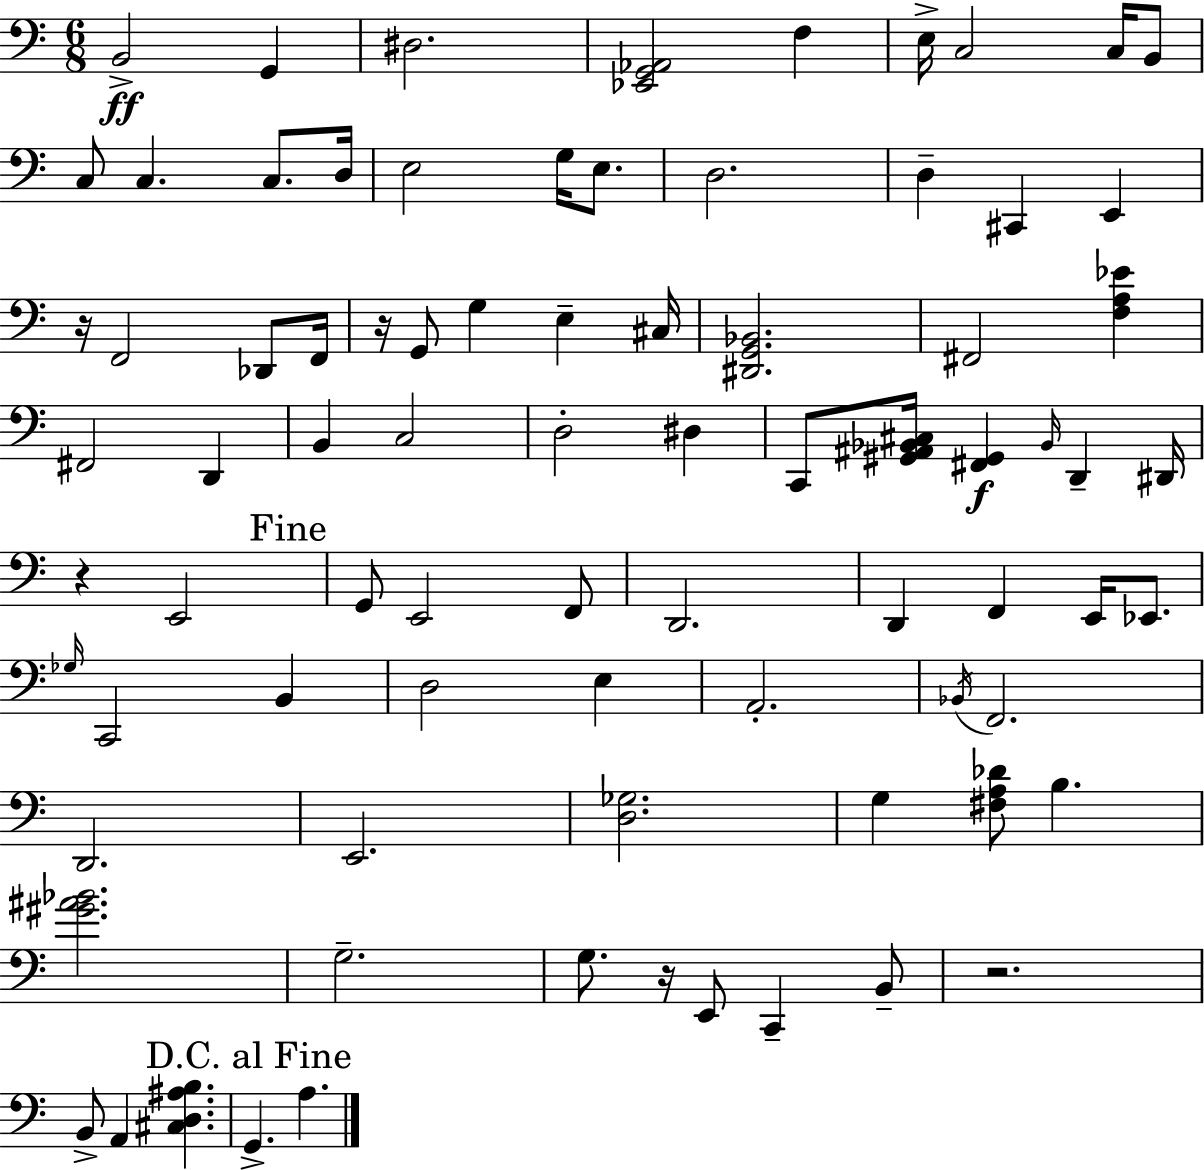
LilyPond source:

{
  \clef bass
  \numericTimeSignature
  \time 6/8
  \key c \major
  b,2->\ff g,4 | dis2. | <ees, g, aes,>2 f4 | e16-> c2 c16 b,8 | \break c8 c4. c8. d16 | e2 g16 e8. | d2. | d4-- cis,4 e,4 | \break r16 f,2 des,8 f,16 | r16 g,8 g4 e4-- cis16 | <dis, g, bes,>2. | fis,2 <f a ees'>4 | \break fis,2 d,4 | b,4 c2 | d2-. dis4 | c,8 <gis, ais, bes, cis>16 <fis, gis,>4\f \grace { bes,16 } d,4-- dis,16 | \break r4 e,2 | \once \override Score.RehearsalMark.break-visibility = #begin-of-line-invisible \once \override Score.RehearsalMark.self-alignment-X = #RIGHT \mark "Fine" g,8 e,2 f,8 | d,2. | d,4 f,4 e,16 ees,8. | \break \grace { ges16 } c,2 b,4 | d2 e4 | a,2.-. | \acciaccatura { bes,16 } f,2. | \break d,2. | e,2. | <d ges>2. | g4 <fis a des'>8 b4. | \break <gis' ais' bes'>2. | g2.-- | g8. r16 e,8 c,4-- b,8-- | r2. | \break b,8-> a,4 <cis d ais b>4. | g,4.-> a4. | \once \override Score.RehearsalMark.break-visibility = #begin-of-line-invisible \once \override Score.RehearsalMark.self-alignment-X = #RIGHT \mark "D.C. al Fine" \bar "|."
}